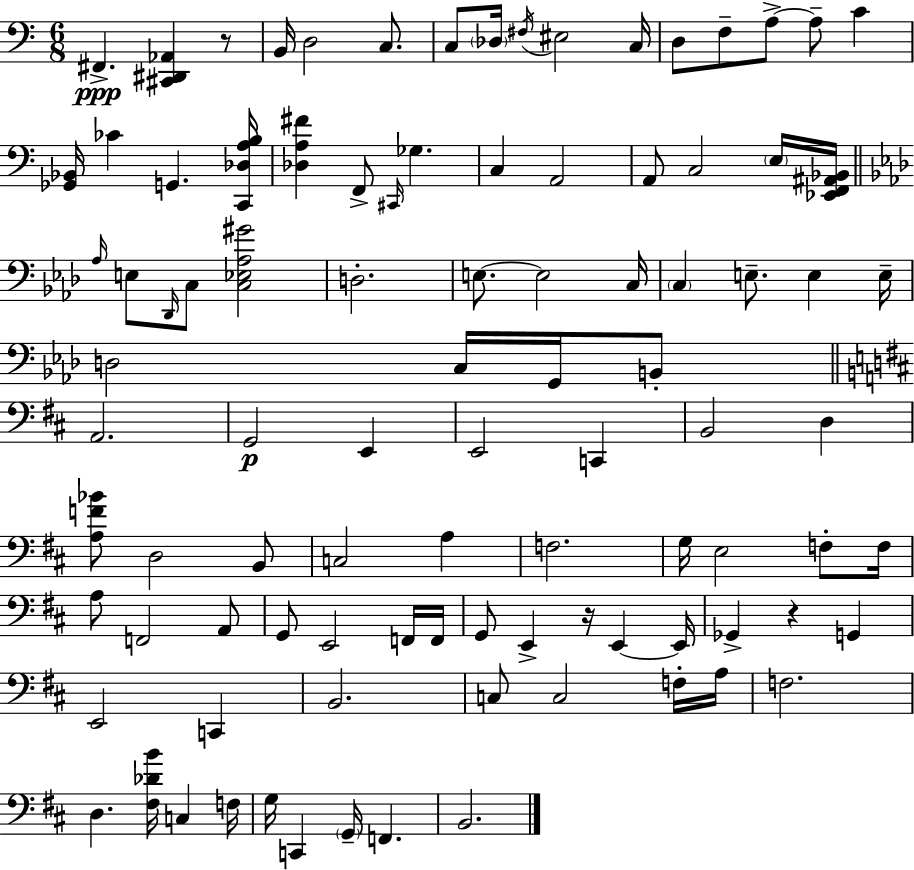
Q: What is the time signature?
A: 6/8